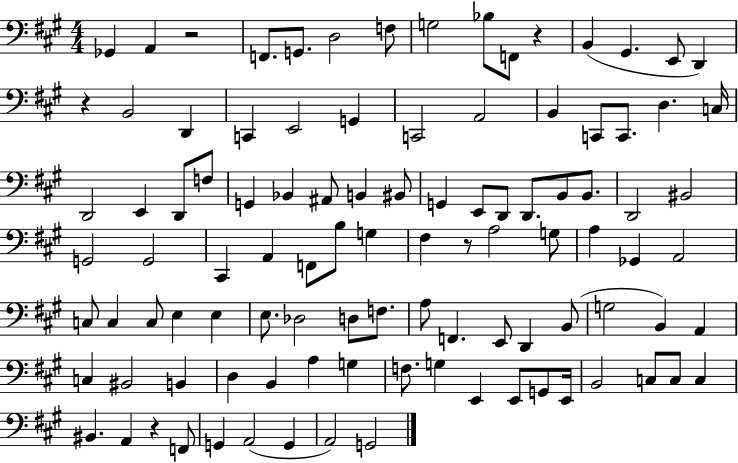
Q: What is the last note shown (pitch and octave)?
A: G2